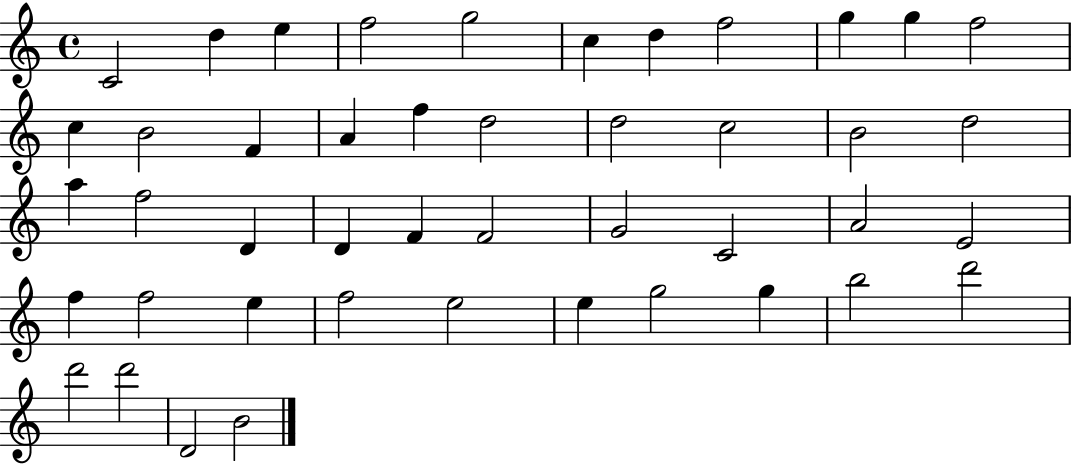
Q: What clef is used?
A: treble